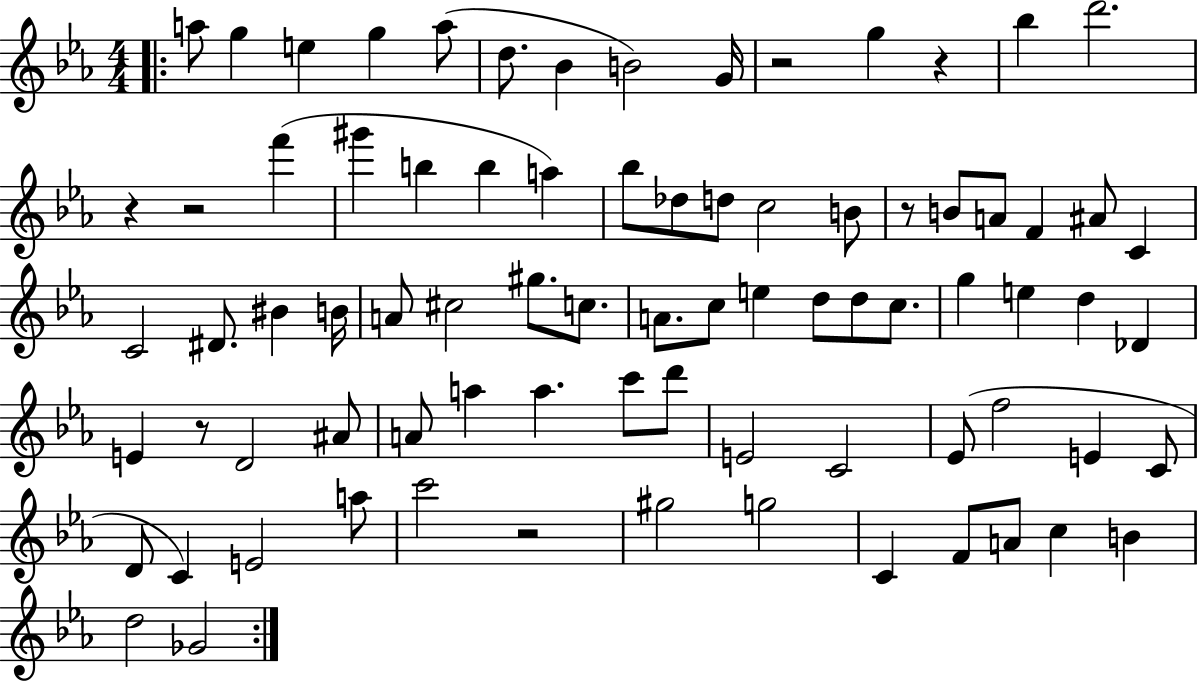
A5/e G5/q E5/q G5/q A5/e D5/e. Bb4/q B4/h G4/s R/h G5/q R/q Bb5/q D6/h. R/q R/h F6/q G#6/q B5/q B5/q A5/q Bb5/e Db5/e D5/e C5/h B4/e R/e B4/e A4/e F4/q A#4/e C4/q C4/h D#4/e. B#4/q B4/s A4/e C#5/h G#5/e. C5/e. A4/e. C5/e E5/q D5/e D5/e C5/e. G5/q E5/q D5/q Db4/q E4/q R/e D4/h A#4/e A4/e A5/q A5/q. C6/e D6/e E4/h C4/h Eb4/e F5/h E4/q C4/e D4/e C4/q E4/h A5/e C6/h R/h G#5/h G5/h C4/q F4/e A4/e C5/q B4/q D5/h Gb4/h